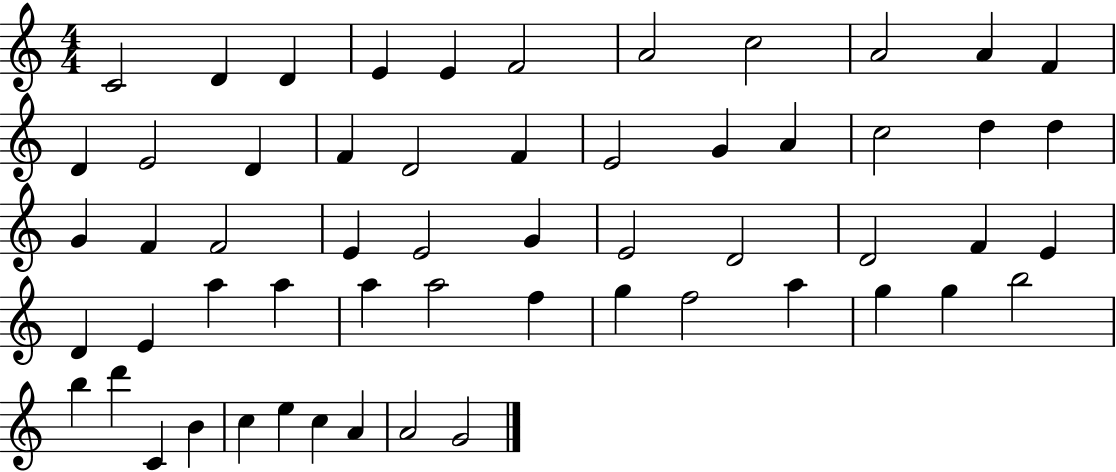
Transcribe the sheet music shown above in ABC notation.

X:1
T:
M:4/4
L:1/8
K:C
C4 D2 D2 | E2 E2 F4 | A4 c4 | A4 A2 F2 |
D2 E4 D2 | F2 D4 F2 | E4 G2 A2 | c4 d2 d2 |
G2 F2 F4 | E2 E4 G2 | E4 D4 | D4 F2 E2 |
D2 E2 a2 a2 | a2 a4 f2 | g2 f4 a2 | g2 g2 b4 |
b2 d'2 C2 B2 | c2 e2 c2 A2 | A4 G4 |]